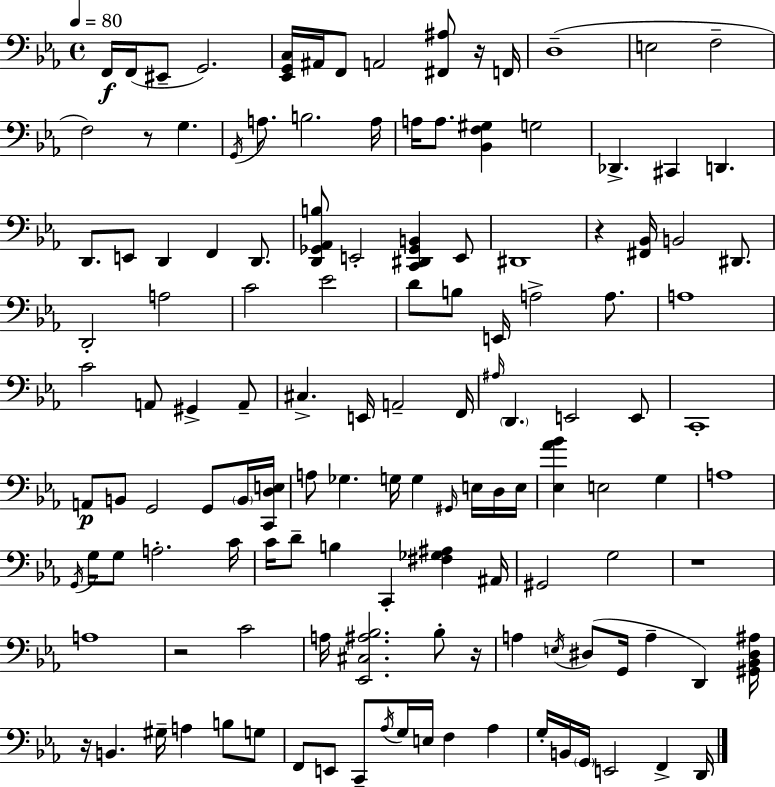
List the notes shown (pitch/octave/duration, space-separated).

F2/s F2/s E#2/e G2/h. [Eb2,G2,C3]/s A#2/s F2/e A2/h [F#2,A#3]/e R/s F2/s D3/w E3/h F3/h F3/h R/e G3/q. {G2/s} A3/e. B3/h. A3/s A3/s A3/e. [Bb2,F3,G#3]/q G3/h Db2/q. C#2/q D2/q. D2/e. E2/e D2/q F2/q D2/e. [D2,Gb2,Ab2,B3]/e E2/h [C2,D#2,Gb2,B2]/q E2/e D#2/w R/q [F#2,Bb2]/s B2/h D#2/e. D2/h A3/h C4/h Eb4/h D4/e B3/e E2/s A3/h A3/e. A3/w C4/h A2/e G#2/q A2/e C#3/q. E2/s A2/h F2/s {A#3/s} D2/q. E2/h E2/e C2/w A2/e B2/e G2/h G2/e B2/s [C2,D3,E3]/s A3/e Gb3/q. G3/s G3/q {G#2/s} E3/s D3/s E3/s [Eb3,Ab4,Bb4]/q E3/h G3/q A3/w {G2/s} G3/s G3/e A3/h. C4/s C4/s D4/e B3/q C2/q [F#3,Gb3,A#3]/q A#2/s G#2/h G3/h R/w A3/w R/h C4/h A3/s [Eb2,C#3,A#3,Bb3]/h. Bb3/e R/s A3/q {E3/s} D#3/e G2/s A3/q D2/q [G#2,Bb2,D#3,A#3]/s R/s B2/q. G#3/s A3/q B3/e G3/e F2/e E2/e C2/e {Ab3/s} G3/s E3/s F3/q Ab3/q G3/s B2/s G2/s E2/h F2/q D2/s